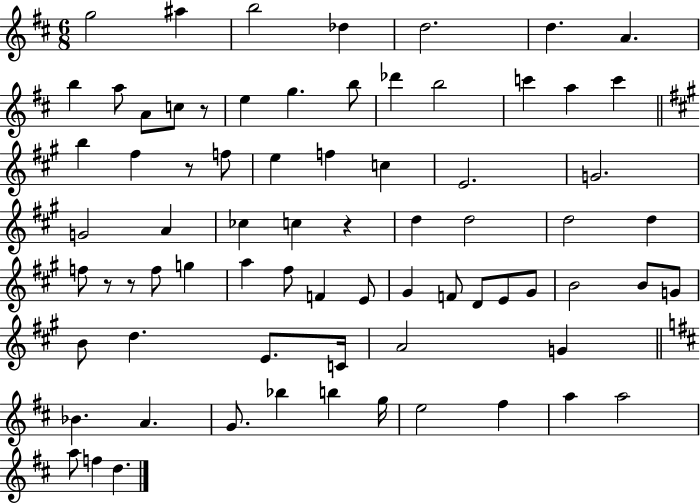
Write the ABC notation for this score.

X:1
T:
M:6/8
L:1/8
K:D
g4 ^a2 | b4 _d2 | d6 | d3 A3 |
b2 a A =c z | e2 g3 b | _d'2 b4 | =c'2 a2 =c'2 ||
K:A
b2 f2 z =f | e2 =f2 =c2 | E6 | =G6 |
=G4 A2 | _c2 =c2 z2 | d2 d4 | d4 d2 |
=f z z =f =g2 | a2 f =F2 E | G2 =F D E G | B4 B =G |
B d3 E3/2 =C/2 | A4 =G2 ||
K:Bm
_B3 A3 | G3/2 _b2 =b2 g/2 | e4 f2 | a2 a4 |
a =f2 d3 |]